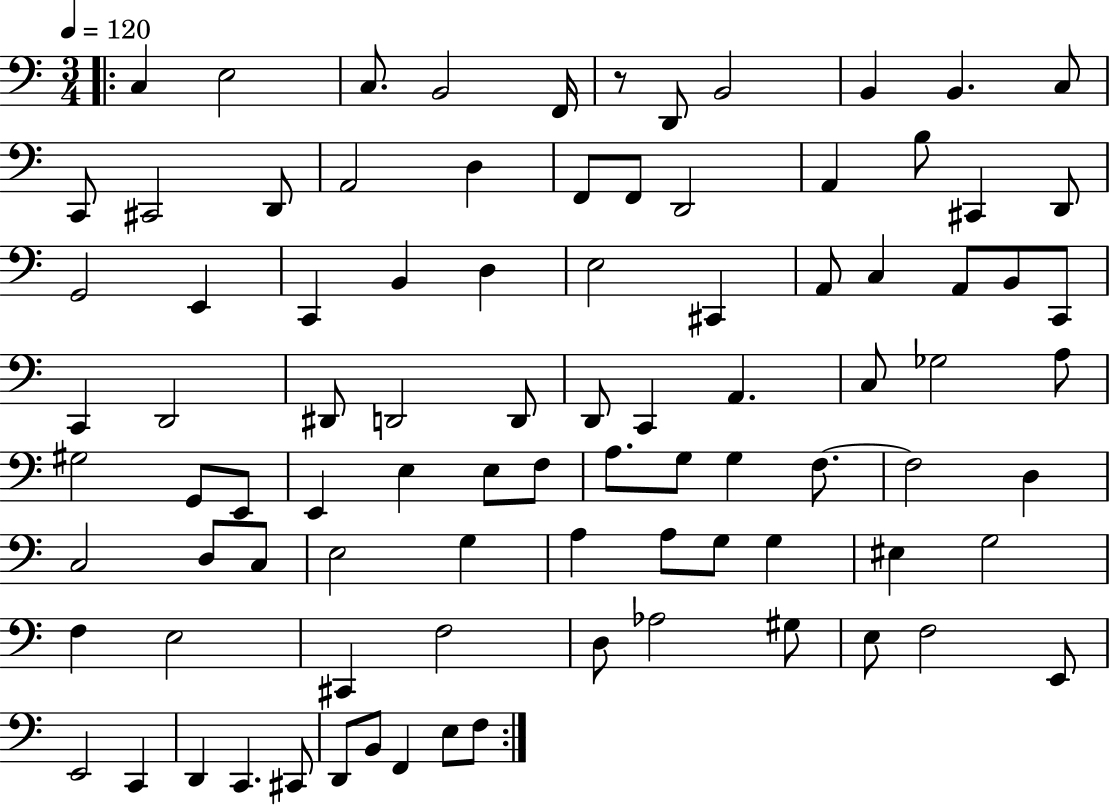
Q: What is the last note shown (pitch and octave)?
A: F3